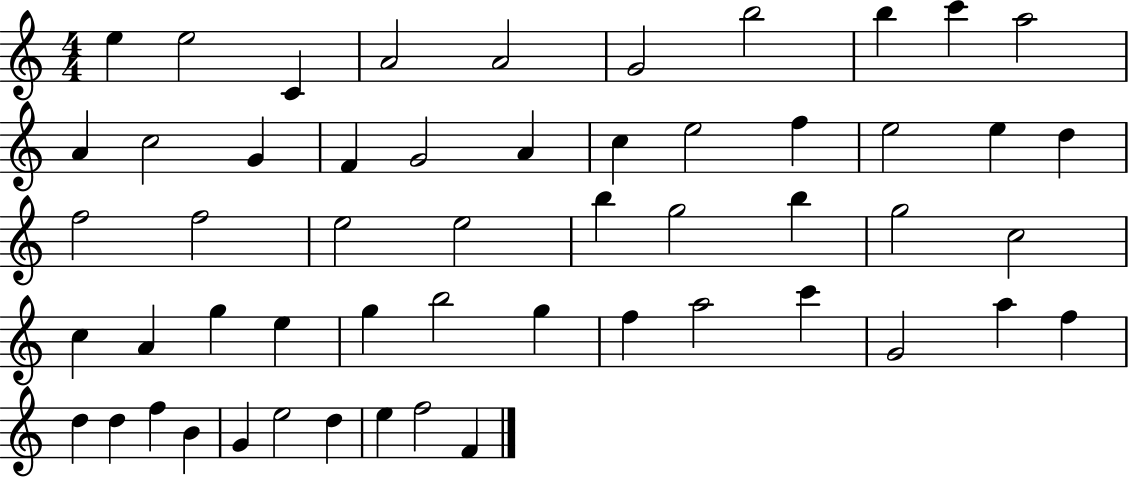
X:1
T:
M:4/4
L:1/8
K:C
e2 e4 C2 | A4 A4 | G4 b4 | b2 c'2 a4 |
A2 c4 G2 | F2 G4 A2 | c2 e4 f2 | e4 e2 d2 |
f4 f4 | e4 e4 | b2 g4 b2 | g4 c4 |
c2 A2 g2 e2 | g2 b4 g2 | f2 a4 c'2 | G4 a2 f2 |
d2 d2 f2 B2 | G2 e4 d2 | e2 f4 F2 |]